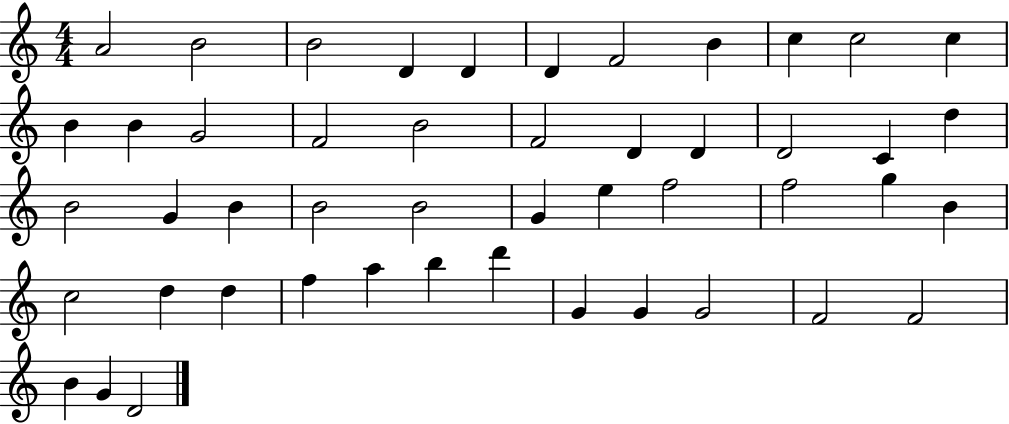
{
  \clef treble
  \numericTimeSignature
  \time 4/4
  \key c \major
  a'2 b'2 | b'2 d'4 d'4 | d'4 f'2 b'4 | c''4 c''2 c''4 | \break b'4 b'4 g'2 | f'2 b'2 | f'2 d'4 d'4 | d'2 c'4 d''4 | \break b'2 g'4 b'4 | b'2 b'2 | g'4 e''4 f''2 | f''2 g''4 b'4 | \break c''2 d''4 d''4 | f''4 a''4 b''4 d'''4 | g'4 g'4 g'2 | f'2 f'2 | \break b'4 g'4 d'2 | \bar "|."
}